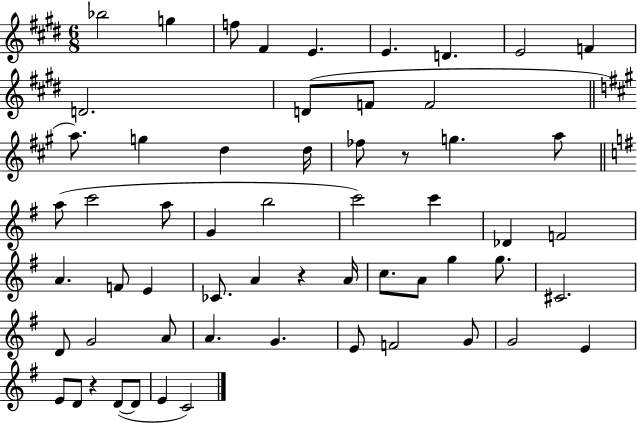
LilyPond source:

{
  \clef treble
  \numericTimeSignature
  \time 6/8
  \key e \major
  bes''2 g''4 | f''8 fis'4 e'4. | e'4. d'4. | e'2 f'4 | \break d'2. | d'8( f'8 f'2 | \bar "||" \break \key a \major a''8.) g''4 d''4 d''16 | fes''8 r8 g''4. a''8 | \bar "||" \break \key e \minor a''8( c'''2 a''8 | g'4 b''2 | c'''2) c'''4 | des'4 f'2 | \break a'4. f'8 e'4 | ces'8. a'4 r4 a'16 | c''8. a'8 g''4 g''8. | cis'2. | \break d'8 g'2 a'8 | a'4. g'4. | e'8 f'2 g'8 | g'2 e'4 | \break e'8 d'8 r4 d'8~( d'8 | e'4 c'2) | \bar "|."
}